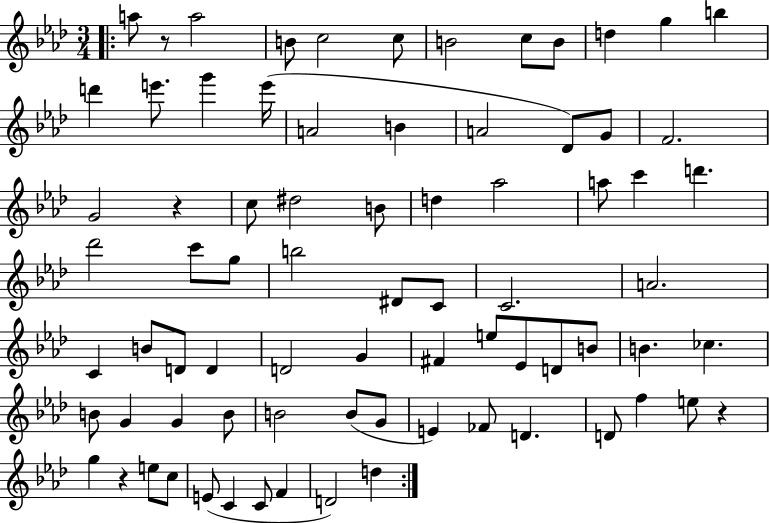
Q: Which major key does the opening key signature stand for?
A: Ab major